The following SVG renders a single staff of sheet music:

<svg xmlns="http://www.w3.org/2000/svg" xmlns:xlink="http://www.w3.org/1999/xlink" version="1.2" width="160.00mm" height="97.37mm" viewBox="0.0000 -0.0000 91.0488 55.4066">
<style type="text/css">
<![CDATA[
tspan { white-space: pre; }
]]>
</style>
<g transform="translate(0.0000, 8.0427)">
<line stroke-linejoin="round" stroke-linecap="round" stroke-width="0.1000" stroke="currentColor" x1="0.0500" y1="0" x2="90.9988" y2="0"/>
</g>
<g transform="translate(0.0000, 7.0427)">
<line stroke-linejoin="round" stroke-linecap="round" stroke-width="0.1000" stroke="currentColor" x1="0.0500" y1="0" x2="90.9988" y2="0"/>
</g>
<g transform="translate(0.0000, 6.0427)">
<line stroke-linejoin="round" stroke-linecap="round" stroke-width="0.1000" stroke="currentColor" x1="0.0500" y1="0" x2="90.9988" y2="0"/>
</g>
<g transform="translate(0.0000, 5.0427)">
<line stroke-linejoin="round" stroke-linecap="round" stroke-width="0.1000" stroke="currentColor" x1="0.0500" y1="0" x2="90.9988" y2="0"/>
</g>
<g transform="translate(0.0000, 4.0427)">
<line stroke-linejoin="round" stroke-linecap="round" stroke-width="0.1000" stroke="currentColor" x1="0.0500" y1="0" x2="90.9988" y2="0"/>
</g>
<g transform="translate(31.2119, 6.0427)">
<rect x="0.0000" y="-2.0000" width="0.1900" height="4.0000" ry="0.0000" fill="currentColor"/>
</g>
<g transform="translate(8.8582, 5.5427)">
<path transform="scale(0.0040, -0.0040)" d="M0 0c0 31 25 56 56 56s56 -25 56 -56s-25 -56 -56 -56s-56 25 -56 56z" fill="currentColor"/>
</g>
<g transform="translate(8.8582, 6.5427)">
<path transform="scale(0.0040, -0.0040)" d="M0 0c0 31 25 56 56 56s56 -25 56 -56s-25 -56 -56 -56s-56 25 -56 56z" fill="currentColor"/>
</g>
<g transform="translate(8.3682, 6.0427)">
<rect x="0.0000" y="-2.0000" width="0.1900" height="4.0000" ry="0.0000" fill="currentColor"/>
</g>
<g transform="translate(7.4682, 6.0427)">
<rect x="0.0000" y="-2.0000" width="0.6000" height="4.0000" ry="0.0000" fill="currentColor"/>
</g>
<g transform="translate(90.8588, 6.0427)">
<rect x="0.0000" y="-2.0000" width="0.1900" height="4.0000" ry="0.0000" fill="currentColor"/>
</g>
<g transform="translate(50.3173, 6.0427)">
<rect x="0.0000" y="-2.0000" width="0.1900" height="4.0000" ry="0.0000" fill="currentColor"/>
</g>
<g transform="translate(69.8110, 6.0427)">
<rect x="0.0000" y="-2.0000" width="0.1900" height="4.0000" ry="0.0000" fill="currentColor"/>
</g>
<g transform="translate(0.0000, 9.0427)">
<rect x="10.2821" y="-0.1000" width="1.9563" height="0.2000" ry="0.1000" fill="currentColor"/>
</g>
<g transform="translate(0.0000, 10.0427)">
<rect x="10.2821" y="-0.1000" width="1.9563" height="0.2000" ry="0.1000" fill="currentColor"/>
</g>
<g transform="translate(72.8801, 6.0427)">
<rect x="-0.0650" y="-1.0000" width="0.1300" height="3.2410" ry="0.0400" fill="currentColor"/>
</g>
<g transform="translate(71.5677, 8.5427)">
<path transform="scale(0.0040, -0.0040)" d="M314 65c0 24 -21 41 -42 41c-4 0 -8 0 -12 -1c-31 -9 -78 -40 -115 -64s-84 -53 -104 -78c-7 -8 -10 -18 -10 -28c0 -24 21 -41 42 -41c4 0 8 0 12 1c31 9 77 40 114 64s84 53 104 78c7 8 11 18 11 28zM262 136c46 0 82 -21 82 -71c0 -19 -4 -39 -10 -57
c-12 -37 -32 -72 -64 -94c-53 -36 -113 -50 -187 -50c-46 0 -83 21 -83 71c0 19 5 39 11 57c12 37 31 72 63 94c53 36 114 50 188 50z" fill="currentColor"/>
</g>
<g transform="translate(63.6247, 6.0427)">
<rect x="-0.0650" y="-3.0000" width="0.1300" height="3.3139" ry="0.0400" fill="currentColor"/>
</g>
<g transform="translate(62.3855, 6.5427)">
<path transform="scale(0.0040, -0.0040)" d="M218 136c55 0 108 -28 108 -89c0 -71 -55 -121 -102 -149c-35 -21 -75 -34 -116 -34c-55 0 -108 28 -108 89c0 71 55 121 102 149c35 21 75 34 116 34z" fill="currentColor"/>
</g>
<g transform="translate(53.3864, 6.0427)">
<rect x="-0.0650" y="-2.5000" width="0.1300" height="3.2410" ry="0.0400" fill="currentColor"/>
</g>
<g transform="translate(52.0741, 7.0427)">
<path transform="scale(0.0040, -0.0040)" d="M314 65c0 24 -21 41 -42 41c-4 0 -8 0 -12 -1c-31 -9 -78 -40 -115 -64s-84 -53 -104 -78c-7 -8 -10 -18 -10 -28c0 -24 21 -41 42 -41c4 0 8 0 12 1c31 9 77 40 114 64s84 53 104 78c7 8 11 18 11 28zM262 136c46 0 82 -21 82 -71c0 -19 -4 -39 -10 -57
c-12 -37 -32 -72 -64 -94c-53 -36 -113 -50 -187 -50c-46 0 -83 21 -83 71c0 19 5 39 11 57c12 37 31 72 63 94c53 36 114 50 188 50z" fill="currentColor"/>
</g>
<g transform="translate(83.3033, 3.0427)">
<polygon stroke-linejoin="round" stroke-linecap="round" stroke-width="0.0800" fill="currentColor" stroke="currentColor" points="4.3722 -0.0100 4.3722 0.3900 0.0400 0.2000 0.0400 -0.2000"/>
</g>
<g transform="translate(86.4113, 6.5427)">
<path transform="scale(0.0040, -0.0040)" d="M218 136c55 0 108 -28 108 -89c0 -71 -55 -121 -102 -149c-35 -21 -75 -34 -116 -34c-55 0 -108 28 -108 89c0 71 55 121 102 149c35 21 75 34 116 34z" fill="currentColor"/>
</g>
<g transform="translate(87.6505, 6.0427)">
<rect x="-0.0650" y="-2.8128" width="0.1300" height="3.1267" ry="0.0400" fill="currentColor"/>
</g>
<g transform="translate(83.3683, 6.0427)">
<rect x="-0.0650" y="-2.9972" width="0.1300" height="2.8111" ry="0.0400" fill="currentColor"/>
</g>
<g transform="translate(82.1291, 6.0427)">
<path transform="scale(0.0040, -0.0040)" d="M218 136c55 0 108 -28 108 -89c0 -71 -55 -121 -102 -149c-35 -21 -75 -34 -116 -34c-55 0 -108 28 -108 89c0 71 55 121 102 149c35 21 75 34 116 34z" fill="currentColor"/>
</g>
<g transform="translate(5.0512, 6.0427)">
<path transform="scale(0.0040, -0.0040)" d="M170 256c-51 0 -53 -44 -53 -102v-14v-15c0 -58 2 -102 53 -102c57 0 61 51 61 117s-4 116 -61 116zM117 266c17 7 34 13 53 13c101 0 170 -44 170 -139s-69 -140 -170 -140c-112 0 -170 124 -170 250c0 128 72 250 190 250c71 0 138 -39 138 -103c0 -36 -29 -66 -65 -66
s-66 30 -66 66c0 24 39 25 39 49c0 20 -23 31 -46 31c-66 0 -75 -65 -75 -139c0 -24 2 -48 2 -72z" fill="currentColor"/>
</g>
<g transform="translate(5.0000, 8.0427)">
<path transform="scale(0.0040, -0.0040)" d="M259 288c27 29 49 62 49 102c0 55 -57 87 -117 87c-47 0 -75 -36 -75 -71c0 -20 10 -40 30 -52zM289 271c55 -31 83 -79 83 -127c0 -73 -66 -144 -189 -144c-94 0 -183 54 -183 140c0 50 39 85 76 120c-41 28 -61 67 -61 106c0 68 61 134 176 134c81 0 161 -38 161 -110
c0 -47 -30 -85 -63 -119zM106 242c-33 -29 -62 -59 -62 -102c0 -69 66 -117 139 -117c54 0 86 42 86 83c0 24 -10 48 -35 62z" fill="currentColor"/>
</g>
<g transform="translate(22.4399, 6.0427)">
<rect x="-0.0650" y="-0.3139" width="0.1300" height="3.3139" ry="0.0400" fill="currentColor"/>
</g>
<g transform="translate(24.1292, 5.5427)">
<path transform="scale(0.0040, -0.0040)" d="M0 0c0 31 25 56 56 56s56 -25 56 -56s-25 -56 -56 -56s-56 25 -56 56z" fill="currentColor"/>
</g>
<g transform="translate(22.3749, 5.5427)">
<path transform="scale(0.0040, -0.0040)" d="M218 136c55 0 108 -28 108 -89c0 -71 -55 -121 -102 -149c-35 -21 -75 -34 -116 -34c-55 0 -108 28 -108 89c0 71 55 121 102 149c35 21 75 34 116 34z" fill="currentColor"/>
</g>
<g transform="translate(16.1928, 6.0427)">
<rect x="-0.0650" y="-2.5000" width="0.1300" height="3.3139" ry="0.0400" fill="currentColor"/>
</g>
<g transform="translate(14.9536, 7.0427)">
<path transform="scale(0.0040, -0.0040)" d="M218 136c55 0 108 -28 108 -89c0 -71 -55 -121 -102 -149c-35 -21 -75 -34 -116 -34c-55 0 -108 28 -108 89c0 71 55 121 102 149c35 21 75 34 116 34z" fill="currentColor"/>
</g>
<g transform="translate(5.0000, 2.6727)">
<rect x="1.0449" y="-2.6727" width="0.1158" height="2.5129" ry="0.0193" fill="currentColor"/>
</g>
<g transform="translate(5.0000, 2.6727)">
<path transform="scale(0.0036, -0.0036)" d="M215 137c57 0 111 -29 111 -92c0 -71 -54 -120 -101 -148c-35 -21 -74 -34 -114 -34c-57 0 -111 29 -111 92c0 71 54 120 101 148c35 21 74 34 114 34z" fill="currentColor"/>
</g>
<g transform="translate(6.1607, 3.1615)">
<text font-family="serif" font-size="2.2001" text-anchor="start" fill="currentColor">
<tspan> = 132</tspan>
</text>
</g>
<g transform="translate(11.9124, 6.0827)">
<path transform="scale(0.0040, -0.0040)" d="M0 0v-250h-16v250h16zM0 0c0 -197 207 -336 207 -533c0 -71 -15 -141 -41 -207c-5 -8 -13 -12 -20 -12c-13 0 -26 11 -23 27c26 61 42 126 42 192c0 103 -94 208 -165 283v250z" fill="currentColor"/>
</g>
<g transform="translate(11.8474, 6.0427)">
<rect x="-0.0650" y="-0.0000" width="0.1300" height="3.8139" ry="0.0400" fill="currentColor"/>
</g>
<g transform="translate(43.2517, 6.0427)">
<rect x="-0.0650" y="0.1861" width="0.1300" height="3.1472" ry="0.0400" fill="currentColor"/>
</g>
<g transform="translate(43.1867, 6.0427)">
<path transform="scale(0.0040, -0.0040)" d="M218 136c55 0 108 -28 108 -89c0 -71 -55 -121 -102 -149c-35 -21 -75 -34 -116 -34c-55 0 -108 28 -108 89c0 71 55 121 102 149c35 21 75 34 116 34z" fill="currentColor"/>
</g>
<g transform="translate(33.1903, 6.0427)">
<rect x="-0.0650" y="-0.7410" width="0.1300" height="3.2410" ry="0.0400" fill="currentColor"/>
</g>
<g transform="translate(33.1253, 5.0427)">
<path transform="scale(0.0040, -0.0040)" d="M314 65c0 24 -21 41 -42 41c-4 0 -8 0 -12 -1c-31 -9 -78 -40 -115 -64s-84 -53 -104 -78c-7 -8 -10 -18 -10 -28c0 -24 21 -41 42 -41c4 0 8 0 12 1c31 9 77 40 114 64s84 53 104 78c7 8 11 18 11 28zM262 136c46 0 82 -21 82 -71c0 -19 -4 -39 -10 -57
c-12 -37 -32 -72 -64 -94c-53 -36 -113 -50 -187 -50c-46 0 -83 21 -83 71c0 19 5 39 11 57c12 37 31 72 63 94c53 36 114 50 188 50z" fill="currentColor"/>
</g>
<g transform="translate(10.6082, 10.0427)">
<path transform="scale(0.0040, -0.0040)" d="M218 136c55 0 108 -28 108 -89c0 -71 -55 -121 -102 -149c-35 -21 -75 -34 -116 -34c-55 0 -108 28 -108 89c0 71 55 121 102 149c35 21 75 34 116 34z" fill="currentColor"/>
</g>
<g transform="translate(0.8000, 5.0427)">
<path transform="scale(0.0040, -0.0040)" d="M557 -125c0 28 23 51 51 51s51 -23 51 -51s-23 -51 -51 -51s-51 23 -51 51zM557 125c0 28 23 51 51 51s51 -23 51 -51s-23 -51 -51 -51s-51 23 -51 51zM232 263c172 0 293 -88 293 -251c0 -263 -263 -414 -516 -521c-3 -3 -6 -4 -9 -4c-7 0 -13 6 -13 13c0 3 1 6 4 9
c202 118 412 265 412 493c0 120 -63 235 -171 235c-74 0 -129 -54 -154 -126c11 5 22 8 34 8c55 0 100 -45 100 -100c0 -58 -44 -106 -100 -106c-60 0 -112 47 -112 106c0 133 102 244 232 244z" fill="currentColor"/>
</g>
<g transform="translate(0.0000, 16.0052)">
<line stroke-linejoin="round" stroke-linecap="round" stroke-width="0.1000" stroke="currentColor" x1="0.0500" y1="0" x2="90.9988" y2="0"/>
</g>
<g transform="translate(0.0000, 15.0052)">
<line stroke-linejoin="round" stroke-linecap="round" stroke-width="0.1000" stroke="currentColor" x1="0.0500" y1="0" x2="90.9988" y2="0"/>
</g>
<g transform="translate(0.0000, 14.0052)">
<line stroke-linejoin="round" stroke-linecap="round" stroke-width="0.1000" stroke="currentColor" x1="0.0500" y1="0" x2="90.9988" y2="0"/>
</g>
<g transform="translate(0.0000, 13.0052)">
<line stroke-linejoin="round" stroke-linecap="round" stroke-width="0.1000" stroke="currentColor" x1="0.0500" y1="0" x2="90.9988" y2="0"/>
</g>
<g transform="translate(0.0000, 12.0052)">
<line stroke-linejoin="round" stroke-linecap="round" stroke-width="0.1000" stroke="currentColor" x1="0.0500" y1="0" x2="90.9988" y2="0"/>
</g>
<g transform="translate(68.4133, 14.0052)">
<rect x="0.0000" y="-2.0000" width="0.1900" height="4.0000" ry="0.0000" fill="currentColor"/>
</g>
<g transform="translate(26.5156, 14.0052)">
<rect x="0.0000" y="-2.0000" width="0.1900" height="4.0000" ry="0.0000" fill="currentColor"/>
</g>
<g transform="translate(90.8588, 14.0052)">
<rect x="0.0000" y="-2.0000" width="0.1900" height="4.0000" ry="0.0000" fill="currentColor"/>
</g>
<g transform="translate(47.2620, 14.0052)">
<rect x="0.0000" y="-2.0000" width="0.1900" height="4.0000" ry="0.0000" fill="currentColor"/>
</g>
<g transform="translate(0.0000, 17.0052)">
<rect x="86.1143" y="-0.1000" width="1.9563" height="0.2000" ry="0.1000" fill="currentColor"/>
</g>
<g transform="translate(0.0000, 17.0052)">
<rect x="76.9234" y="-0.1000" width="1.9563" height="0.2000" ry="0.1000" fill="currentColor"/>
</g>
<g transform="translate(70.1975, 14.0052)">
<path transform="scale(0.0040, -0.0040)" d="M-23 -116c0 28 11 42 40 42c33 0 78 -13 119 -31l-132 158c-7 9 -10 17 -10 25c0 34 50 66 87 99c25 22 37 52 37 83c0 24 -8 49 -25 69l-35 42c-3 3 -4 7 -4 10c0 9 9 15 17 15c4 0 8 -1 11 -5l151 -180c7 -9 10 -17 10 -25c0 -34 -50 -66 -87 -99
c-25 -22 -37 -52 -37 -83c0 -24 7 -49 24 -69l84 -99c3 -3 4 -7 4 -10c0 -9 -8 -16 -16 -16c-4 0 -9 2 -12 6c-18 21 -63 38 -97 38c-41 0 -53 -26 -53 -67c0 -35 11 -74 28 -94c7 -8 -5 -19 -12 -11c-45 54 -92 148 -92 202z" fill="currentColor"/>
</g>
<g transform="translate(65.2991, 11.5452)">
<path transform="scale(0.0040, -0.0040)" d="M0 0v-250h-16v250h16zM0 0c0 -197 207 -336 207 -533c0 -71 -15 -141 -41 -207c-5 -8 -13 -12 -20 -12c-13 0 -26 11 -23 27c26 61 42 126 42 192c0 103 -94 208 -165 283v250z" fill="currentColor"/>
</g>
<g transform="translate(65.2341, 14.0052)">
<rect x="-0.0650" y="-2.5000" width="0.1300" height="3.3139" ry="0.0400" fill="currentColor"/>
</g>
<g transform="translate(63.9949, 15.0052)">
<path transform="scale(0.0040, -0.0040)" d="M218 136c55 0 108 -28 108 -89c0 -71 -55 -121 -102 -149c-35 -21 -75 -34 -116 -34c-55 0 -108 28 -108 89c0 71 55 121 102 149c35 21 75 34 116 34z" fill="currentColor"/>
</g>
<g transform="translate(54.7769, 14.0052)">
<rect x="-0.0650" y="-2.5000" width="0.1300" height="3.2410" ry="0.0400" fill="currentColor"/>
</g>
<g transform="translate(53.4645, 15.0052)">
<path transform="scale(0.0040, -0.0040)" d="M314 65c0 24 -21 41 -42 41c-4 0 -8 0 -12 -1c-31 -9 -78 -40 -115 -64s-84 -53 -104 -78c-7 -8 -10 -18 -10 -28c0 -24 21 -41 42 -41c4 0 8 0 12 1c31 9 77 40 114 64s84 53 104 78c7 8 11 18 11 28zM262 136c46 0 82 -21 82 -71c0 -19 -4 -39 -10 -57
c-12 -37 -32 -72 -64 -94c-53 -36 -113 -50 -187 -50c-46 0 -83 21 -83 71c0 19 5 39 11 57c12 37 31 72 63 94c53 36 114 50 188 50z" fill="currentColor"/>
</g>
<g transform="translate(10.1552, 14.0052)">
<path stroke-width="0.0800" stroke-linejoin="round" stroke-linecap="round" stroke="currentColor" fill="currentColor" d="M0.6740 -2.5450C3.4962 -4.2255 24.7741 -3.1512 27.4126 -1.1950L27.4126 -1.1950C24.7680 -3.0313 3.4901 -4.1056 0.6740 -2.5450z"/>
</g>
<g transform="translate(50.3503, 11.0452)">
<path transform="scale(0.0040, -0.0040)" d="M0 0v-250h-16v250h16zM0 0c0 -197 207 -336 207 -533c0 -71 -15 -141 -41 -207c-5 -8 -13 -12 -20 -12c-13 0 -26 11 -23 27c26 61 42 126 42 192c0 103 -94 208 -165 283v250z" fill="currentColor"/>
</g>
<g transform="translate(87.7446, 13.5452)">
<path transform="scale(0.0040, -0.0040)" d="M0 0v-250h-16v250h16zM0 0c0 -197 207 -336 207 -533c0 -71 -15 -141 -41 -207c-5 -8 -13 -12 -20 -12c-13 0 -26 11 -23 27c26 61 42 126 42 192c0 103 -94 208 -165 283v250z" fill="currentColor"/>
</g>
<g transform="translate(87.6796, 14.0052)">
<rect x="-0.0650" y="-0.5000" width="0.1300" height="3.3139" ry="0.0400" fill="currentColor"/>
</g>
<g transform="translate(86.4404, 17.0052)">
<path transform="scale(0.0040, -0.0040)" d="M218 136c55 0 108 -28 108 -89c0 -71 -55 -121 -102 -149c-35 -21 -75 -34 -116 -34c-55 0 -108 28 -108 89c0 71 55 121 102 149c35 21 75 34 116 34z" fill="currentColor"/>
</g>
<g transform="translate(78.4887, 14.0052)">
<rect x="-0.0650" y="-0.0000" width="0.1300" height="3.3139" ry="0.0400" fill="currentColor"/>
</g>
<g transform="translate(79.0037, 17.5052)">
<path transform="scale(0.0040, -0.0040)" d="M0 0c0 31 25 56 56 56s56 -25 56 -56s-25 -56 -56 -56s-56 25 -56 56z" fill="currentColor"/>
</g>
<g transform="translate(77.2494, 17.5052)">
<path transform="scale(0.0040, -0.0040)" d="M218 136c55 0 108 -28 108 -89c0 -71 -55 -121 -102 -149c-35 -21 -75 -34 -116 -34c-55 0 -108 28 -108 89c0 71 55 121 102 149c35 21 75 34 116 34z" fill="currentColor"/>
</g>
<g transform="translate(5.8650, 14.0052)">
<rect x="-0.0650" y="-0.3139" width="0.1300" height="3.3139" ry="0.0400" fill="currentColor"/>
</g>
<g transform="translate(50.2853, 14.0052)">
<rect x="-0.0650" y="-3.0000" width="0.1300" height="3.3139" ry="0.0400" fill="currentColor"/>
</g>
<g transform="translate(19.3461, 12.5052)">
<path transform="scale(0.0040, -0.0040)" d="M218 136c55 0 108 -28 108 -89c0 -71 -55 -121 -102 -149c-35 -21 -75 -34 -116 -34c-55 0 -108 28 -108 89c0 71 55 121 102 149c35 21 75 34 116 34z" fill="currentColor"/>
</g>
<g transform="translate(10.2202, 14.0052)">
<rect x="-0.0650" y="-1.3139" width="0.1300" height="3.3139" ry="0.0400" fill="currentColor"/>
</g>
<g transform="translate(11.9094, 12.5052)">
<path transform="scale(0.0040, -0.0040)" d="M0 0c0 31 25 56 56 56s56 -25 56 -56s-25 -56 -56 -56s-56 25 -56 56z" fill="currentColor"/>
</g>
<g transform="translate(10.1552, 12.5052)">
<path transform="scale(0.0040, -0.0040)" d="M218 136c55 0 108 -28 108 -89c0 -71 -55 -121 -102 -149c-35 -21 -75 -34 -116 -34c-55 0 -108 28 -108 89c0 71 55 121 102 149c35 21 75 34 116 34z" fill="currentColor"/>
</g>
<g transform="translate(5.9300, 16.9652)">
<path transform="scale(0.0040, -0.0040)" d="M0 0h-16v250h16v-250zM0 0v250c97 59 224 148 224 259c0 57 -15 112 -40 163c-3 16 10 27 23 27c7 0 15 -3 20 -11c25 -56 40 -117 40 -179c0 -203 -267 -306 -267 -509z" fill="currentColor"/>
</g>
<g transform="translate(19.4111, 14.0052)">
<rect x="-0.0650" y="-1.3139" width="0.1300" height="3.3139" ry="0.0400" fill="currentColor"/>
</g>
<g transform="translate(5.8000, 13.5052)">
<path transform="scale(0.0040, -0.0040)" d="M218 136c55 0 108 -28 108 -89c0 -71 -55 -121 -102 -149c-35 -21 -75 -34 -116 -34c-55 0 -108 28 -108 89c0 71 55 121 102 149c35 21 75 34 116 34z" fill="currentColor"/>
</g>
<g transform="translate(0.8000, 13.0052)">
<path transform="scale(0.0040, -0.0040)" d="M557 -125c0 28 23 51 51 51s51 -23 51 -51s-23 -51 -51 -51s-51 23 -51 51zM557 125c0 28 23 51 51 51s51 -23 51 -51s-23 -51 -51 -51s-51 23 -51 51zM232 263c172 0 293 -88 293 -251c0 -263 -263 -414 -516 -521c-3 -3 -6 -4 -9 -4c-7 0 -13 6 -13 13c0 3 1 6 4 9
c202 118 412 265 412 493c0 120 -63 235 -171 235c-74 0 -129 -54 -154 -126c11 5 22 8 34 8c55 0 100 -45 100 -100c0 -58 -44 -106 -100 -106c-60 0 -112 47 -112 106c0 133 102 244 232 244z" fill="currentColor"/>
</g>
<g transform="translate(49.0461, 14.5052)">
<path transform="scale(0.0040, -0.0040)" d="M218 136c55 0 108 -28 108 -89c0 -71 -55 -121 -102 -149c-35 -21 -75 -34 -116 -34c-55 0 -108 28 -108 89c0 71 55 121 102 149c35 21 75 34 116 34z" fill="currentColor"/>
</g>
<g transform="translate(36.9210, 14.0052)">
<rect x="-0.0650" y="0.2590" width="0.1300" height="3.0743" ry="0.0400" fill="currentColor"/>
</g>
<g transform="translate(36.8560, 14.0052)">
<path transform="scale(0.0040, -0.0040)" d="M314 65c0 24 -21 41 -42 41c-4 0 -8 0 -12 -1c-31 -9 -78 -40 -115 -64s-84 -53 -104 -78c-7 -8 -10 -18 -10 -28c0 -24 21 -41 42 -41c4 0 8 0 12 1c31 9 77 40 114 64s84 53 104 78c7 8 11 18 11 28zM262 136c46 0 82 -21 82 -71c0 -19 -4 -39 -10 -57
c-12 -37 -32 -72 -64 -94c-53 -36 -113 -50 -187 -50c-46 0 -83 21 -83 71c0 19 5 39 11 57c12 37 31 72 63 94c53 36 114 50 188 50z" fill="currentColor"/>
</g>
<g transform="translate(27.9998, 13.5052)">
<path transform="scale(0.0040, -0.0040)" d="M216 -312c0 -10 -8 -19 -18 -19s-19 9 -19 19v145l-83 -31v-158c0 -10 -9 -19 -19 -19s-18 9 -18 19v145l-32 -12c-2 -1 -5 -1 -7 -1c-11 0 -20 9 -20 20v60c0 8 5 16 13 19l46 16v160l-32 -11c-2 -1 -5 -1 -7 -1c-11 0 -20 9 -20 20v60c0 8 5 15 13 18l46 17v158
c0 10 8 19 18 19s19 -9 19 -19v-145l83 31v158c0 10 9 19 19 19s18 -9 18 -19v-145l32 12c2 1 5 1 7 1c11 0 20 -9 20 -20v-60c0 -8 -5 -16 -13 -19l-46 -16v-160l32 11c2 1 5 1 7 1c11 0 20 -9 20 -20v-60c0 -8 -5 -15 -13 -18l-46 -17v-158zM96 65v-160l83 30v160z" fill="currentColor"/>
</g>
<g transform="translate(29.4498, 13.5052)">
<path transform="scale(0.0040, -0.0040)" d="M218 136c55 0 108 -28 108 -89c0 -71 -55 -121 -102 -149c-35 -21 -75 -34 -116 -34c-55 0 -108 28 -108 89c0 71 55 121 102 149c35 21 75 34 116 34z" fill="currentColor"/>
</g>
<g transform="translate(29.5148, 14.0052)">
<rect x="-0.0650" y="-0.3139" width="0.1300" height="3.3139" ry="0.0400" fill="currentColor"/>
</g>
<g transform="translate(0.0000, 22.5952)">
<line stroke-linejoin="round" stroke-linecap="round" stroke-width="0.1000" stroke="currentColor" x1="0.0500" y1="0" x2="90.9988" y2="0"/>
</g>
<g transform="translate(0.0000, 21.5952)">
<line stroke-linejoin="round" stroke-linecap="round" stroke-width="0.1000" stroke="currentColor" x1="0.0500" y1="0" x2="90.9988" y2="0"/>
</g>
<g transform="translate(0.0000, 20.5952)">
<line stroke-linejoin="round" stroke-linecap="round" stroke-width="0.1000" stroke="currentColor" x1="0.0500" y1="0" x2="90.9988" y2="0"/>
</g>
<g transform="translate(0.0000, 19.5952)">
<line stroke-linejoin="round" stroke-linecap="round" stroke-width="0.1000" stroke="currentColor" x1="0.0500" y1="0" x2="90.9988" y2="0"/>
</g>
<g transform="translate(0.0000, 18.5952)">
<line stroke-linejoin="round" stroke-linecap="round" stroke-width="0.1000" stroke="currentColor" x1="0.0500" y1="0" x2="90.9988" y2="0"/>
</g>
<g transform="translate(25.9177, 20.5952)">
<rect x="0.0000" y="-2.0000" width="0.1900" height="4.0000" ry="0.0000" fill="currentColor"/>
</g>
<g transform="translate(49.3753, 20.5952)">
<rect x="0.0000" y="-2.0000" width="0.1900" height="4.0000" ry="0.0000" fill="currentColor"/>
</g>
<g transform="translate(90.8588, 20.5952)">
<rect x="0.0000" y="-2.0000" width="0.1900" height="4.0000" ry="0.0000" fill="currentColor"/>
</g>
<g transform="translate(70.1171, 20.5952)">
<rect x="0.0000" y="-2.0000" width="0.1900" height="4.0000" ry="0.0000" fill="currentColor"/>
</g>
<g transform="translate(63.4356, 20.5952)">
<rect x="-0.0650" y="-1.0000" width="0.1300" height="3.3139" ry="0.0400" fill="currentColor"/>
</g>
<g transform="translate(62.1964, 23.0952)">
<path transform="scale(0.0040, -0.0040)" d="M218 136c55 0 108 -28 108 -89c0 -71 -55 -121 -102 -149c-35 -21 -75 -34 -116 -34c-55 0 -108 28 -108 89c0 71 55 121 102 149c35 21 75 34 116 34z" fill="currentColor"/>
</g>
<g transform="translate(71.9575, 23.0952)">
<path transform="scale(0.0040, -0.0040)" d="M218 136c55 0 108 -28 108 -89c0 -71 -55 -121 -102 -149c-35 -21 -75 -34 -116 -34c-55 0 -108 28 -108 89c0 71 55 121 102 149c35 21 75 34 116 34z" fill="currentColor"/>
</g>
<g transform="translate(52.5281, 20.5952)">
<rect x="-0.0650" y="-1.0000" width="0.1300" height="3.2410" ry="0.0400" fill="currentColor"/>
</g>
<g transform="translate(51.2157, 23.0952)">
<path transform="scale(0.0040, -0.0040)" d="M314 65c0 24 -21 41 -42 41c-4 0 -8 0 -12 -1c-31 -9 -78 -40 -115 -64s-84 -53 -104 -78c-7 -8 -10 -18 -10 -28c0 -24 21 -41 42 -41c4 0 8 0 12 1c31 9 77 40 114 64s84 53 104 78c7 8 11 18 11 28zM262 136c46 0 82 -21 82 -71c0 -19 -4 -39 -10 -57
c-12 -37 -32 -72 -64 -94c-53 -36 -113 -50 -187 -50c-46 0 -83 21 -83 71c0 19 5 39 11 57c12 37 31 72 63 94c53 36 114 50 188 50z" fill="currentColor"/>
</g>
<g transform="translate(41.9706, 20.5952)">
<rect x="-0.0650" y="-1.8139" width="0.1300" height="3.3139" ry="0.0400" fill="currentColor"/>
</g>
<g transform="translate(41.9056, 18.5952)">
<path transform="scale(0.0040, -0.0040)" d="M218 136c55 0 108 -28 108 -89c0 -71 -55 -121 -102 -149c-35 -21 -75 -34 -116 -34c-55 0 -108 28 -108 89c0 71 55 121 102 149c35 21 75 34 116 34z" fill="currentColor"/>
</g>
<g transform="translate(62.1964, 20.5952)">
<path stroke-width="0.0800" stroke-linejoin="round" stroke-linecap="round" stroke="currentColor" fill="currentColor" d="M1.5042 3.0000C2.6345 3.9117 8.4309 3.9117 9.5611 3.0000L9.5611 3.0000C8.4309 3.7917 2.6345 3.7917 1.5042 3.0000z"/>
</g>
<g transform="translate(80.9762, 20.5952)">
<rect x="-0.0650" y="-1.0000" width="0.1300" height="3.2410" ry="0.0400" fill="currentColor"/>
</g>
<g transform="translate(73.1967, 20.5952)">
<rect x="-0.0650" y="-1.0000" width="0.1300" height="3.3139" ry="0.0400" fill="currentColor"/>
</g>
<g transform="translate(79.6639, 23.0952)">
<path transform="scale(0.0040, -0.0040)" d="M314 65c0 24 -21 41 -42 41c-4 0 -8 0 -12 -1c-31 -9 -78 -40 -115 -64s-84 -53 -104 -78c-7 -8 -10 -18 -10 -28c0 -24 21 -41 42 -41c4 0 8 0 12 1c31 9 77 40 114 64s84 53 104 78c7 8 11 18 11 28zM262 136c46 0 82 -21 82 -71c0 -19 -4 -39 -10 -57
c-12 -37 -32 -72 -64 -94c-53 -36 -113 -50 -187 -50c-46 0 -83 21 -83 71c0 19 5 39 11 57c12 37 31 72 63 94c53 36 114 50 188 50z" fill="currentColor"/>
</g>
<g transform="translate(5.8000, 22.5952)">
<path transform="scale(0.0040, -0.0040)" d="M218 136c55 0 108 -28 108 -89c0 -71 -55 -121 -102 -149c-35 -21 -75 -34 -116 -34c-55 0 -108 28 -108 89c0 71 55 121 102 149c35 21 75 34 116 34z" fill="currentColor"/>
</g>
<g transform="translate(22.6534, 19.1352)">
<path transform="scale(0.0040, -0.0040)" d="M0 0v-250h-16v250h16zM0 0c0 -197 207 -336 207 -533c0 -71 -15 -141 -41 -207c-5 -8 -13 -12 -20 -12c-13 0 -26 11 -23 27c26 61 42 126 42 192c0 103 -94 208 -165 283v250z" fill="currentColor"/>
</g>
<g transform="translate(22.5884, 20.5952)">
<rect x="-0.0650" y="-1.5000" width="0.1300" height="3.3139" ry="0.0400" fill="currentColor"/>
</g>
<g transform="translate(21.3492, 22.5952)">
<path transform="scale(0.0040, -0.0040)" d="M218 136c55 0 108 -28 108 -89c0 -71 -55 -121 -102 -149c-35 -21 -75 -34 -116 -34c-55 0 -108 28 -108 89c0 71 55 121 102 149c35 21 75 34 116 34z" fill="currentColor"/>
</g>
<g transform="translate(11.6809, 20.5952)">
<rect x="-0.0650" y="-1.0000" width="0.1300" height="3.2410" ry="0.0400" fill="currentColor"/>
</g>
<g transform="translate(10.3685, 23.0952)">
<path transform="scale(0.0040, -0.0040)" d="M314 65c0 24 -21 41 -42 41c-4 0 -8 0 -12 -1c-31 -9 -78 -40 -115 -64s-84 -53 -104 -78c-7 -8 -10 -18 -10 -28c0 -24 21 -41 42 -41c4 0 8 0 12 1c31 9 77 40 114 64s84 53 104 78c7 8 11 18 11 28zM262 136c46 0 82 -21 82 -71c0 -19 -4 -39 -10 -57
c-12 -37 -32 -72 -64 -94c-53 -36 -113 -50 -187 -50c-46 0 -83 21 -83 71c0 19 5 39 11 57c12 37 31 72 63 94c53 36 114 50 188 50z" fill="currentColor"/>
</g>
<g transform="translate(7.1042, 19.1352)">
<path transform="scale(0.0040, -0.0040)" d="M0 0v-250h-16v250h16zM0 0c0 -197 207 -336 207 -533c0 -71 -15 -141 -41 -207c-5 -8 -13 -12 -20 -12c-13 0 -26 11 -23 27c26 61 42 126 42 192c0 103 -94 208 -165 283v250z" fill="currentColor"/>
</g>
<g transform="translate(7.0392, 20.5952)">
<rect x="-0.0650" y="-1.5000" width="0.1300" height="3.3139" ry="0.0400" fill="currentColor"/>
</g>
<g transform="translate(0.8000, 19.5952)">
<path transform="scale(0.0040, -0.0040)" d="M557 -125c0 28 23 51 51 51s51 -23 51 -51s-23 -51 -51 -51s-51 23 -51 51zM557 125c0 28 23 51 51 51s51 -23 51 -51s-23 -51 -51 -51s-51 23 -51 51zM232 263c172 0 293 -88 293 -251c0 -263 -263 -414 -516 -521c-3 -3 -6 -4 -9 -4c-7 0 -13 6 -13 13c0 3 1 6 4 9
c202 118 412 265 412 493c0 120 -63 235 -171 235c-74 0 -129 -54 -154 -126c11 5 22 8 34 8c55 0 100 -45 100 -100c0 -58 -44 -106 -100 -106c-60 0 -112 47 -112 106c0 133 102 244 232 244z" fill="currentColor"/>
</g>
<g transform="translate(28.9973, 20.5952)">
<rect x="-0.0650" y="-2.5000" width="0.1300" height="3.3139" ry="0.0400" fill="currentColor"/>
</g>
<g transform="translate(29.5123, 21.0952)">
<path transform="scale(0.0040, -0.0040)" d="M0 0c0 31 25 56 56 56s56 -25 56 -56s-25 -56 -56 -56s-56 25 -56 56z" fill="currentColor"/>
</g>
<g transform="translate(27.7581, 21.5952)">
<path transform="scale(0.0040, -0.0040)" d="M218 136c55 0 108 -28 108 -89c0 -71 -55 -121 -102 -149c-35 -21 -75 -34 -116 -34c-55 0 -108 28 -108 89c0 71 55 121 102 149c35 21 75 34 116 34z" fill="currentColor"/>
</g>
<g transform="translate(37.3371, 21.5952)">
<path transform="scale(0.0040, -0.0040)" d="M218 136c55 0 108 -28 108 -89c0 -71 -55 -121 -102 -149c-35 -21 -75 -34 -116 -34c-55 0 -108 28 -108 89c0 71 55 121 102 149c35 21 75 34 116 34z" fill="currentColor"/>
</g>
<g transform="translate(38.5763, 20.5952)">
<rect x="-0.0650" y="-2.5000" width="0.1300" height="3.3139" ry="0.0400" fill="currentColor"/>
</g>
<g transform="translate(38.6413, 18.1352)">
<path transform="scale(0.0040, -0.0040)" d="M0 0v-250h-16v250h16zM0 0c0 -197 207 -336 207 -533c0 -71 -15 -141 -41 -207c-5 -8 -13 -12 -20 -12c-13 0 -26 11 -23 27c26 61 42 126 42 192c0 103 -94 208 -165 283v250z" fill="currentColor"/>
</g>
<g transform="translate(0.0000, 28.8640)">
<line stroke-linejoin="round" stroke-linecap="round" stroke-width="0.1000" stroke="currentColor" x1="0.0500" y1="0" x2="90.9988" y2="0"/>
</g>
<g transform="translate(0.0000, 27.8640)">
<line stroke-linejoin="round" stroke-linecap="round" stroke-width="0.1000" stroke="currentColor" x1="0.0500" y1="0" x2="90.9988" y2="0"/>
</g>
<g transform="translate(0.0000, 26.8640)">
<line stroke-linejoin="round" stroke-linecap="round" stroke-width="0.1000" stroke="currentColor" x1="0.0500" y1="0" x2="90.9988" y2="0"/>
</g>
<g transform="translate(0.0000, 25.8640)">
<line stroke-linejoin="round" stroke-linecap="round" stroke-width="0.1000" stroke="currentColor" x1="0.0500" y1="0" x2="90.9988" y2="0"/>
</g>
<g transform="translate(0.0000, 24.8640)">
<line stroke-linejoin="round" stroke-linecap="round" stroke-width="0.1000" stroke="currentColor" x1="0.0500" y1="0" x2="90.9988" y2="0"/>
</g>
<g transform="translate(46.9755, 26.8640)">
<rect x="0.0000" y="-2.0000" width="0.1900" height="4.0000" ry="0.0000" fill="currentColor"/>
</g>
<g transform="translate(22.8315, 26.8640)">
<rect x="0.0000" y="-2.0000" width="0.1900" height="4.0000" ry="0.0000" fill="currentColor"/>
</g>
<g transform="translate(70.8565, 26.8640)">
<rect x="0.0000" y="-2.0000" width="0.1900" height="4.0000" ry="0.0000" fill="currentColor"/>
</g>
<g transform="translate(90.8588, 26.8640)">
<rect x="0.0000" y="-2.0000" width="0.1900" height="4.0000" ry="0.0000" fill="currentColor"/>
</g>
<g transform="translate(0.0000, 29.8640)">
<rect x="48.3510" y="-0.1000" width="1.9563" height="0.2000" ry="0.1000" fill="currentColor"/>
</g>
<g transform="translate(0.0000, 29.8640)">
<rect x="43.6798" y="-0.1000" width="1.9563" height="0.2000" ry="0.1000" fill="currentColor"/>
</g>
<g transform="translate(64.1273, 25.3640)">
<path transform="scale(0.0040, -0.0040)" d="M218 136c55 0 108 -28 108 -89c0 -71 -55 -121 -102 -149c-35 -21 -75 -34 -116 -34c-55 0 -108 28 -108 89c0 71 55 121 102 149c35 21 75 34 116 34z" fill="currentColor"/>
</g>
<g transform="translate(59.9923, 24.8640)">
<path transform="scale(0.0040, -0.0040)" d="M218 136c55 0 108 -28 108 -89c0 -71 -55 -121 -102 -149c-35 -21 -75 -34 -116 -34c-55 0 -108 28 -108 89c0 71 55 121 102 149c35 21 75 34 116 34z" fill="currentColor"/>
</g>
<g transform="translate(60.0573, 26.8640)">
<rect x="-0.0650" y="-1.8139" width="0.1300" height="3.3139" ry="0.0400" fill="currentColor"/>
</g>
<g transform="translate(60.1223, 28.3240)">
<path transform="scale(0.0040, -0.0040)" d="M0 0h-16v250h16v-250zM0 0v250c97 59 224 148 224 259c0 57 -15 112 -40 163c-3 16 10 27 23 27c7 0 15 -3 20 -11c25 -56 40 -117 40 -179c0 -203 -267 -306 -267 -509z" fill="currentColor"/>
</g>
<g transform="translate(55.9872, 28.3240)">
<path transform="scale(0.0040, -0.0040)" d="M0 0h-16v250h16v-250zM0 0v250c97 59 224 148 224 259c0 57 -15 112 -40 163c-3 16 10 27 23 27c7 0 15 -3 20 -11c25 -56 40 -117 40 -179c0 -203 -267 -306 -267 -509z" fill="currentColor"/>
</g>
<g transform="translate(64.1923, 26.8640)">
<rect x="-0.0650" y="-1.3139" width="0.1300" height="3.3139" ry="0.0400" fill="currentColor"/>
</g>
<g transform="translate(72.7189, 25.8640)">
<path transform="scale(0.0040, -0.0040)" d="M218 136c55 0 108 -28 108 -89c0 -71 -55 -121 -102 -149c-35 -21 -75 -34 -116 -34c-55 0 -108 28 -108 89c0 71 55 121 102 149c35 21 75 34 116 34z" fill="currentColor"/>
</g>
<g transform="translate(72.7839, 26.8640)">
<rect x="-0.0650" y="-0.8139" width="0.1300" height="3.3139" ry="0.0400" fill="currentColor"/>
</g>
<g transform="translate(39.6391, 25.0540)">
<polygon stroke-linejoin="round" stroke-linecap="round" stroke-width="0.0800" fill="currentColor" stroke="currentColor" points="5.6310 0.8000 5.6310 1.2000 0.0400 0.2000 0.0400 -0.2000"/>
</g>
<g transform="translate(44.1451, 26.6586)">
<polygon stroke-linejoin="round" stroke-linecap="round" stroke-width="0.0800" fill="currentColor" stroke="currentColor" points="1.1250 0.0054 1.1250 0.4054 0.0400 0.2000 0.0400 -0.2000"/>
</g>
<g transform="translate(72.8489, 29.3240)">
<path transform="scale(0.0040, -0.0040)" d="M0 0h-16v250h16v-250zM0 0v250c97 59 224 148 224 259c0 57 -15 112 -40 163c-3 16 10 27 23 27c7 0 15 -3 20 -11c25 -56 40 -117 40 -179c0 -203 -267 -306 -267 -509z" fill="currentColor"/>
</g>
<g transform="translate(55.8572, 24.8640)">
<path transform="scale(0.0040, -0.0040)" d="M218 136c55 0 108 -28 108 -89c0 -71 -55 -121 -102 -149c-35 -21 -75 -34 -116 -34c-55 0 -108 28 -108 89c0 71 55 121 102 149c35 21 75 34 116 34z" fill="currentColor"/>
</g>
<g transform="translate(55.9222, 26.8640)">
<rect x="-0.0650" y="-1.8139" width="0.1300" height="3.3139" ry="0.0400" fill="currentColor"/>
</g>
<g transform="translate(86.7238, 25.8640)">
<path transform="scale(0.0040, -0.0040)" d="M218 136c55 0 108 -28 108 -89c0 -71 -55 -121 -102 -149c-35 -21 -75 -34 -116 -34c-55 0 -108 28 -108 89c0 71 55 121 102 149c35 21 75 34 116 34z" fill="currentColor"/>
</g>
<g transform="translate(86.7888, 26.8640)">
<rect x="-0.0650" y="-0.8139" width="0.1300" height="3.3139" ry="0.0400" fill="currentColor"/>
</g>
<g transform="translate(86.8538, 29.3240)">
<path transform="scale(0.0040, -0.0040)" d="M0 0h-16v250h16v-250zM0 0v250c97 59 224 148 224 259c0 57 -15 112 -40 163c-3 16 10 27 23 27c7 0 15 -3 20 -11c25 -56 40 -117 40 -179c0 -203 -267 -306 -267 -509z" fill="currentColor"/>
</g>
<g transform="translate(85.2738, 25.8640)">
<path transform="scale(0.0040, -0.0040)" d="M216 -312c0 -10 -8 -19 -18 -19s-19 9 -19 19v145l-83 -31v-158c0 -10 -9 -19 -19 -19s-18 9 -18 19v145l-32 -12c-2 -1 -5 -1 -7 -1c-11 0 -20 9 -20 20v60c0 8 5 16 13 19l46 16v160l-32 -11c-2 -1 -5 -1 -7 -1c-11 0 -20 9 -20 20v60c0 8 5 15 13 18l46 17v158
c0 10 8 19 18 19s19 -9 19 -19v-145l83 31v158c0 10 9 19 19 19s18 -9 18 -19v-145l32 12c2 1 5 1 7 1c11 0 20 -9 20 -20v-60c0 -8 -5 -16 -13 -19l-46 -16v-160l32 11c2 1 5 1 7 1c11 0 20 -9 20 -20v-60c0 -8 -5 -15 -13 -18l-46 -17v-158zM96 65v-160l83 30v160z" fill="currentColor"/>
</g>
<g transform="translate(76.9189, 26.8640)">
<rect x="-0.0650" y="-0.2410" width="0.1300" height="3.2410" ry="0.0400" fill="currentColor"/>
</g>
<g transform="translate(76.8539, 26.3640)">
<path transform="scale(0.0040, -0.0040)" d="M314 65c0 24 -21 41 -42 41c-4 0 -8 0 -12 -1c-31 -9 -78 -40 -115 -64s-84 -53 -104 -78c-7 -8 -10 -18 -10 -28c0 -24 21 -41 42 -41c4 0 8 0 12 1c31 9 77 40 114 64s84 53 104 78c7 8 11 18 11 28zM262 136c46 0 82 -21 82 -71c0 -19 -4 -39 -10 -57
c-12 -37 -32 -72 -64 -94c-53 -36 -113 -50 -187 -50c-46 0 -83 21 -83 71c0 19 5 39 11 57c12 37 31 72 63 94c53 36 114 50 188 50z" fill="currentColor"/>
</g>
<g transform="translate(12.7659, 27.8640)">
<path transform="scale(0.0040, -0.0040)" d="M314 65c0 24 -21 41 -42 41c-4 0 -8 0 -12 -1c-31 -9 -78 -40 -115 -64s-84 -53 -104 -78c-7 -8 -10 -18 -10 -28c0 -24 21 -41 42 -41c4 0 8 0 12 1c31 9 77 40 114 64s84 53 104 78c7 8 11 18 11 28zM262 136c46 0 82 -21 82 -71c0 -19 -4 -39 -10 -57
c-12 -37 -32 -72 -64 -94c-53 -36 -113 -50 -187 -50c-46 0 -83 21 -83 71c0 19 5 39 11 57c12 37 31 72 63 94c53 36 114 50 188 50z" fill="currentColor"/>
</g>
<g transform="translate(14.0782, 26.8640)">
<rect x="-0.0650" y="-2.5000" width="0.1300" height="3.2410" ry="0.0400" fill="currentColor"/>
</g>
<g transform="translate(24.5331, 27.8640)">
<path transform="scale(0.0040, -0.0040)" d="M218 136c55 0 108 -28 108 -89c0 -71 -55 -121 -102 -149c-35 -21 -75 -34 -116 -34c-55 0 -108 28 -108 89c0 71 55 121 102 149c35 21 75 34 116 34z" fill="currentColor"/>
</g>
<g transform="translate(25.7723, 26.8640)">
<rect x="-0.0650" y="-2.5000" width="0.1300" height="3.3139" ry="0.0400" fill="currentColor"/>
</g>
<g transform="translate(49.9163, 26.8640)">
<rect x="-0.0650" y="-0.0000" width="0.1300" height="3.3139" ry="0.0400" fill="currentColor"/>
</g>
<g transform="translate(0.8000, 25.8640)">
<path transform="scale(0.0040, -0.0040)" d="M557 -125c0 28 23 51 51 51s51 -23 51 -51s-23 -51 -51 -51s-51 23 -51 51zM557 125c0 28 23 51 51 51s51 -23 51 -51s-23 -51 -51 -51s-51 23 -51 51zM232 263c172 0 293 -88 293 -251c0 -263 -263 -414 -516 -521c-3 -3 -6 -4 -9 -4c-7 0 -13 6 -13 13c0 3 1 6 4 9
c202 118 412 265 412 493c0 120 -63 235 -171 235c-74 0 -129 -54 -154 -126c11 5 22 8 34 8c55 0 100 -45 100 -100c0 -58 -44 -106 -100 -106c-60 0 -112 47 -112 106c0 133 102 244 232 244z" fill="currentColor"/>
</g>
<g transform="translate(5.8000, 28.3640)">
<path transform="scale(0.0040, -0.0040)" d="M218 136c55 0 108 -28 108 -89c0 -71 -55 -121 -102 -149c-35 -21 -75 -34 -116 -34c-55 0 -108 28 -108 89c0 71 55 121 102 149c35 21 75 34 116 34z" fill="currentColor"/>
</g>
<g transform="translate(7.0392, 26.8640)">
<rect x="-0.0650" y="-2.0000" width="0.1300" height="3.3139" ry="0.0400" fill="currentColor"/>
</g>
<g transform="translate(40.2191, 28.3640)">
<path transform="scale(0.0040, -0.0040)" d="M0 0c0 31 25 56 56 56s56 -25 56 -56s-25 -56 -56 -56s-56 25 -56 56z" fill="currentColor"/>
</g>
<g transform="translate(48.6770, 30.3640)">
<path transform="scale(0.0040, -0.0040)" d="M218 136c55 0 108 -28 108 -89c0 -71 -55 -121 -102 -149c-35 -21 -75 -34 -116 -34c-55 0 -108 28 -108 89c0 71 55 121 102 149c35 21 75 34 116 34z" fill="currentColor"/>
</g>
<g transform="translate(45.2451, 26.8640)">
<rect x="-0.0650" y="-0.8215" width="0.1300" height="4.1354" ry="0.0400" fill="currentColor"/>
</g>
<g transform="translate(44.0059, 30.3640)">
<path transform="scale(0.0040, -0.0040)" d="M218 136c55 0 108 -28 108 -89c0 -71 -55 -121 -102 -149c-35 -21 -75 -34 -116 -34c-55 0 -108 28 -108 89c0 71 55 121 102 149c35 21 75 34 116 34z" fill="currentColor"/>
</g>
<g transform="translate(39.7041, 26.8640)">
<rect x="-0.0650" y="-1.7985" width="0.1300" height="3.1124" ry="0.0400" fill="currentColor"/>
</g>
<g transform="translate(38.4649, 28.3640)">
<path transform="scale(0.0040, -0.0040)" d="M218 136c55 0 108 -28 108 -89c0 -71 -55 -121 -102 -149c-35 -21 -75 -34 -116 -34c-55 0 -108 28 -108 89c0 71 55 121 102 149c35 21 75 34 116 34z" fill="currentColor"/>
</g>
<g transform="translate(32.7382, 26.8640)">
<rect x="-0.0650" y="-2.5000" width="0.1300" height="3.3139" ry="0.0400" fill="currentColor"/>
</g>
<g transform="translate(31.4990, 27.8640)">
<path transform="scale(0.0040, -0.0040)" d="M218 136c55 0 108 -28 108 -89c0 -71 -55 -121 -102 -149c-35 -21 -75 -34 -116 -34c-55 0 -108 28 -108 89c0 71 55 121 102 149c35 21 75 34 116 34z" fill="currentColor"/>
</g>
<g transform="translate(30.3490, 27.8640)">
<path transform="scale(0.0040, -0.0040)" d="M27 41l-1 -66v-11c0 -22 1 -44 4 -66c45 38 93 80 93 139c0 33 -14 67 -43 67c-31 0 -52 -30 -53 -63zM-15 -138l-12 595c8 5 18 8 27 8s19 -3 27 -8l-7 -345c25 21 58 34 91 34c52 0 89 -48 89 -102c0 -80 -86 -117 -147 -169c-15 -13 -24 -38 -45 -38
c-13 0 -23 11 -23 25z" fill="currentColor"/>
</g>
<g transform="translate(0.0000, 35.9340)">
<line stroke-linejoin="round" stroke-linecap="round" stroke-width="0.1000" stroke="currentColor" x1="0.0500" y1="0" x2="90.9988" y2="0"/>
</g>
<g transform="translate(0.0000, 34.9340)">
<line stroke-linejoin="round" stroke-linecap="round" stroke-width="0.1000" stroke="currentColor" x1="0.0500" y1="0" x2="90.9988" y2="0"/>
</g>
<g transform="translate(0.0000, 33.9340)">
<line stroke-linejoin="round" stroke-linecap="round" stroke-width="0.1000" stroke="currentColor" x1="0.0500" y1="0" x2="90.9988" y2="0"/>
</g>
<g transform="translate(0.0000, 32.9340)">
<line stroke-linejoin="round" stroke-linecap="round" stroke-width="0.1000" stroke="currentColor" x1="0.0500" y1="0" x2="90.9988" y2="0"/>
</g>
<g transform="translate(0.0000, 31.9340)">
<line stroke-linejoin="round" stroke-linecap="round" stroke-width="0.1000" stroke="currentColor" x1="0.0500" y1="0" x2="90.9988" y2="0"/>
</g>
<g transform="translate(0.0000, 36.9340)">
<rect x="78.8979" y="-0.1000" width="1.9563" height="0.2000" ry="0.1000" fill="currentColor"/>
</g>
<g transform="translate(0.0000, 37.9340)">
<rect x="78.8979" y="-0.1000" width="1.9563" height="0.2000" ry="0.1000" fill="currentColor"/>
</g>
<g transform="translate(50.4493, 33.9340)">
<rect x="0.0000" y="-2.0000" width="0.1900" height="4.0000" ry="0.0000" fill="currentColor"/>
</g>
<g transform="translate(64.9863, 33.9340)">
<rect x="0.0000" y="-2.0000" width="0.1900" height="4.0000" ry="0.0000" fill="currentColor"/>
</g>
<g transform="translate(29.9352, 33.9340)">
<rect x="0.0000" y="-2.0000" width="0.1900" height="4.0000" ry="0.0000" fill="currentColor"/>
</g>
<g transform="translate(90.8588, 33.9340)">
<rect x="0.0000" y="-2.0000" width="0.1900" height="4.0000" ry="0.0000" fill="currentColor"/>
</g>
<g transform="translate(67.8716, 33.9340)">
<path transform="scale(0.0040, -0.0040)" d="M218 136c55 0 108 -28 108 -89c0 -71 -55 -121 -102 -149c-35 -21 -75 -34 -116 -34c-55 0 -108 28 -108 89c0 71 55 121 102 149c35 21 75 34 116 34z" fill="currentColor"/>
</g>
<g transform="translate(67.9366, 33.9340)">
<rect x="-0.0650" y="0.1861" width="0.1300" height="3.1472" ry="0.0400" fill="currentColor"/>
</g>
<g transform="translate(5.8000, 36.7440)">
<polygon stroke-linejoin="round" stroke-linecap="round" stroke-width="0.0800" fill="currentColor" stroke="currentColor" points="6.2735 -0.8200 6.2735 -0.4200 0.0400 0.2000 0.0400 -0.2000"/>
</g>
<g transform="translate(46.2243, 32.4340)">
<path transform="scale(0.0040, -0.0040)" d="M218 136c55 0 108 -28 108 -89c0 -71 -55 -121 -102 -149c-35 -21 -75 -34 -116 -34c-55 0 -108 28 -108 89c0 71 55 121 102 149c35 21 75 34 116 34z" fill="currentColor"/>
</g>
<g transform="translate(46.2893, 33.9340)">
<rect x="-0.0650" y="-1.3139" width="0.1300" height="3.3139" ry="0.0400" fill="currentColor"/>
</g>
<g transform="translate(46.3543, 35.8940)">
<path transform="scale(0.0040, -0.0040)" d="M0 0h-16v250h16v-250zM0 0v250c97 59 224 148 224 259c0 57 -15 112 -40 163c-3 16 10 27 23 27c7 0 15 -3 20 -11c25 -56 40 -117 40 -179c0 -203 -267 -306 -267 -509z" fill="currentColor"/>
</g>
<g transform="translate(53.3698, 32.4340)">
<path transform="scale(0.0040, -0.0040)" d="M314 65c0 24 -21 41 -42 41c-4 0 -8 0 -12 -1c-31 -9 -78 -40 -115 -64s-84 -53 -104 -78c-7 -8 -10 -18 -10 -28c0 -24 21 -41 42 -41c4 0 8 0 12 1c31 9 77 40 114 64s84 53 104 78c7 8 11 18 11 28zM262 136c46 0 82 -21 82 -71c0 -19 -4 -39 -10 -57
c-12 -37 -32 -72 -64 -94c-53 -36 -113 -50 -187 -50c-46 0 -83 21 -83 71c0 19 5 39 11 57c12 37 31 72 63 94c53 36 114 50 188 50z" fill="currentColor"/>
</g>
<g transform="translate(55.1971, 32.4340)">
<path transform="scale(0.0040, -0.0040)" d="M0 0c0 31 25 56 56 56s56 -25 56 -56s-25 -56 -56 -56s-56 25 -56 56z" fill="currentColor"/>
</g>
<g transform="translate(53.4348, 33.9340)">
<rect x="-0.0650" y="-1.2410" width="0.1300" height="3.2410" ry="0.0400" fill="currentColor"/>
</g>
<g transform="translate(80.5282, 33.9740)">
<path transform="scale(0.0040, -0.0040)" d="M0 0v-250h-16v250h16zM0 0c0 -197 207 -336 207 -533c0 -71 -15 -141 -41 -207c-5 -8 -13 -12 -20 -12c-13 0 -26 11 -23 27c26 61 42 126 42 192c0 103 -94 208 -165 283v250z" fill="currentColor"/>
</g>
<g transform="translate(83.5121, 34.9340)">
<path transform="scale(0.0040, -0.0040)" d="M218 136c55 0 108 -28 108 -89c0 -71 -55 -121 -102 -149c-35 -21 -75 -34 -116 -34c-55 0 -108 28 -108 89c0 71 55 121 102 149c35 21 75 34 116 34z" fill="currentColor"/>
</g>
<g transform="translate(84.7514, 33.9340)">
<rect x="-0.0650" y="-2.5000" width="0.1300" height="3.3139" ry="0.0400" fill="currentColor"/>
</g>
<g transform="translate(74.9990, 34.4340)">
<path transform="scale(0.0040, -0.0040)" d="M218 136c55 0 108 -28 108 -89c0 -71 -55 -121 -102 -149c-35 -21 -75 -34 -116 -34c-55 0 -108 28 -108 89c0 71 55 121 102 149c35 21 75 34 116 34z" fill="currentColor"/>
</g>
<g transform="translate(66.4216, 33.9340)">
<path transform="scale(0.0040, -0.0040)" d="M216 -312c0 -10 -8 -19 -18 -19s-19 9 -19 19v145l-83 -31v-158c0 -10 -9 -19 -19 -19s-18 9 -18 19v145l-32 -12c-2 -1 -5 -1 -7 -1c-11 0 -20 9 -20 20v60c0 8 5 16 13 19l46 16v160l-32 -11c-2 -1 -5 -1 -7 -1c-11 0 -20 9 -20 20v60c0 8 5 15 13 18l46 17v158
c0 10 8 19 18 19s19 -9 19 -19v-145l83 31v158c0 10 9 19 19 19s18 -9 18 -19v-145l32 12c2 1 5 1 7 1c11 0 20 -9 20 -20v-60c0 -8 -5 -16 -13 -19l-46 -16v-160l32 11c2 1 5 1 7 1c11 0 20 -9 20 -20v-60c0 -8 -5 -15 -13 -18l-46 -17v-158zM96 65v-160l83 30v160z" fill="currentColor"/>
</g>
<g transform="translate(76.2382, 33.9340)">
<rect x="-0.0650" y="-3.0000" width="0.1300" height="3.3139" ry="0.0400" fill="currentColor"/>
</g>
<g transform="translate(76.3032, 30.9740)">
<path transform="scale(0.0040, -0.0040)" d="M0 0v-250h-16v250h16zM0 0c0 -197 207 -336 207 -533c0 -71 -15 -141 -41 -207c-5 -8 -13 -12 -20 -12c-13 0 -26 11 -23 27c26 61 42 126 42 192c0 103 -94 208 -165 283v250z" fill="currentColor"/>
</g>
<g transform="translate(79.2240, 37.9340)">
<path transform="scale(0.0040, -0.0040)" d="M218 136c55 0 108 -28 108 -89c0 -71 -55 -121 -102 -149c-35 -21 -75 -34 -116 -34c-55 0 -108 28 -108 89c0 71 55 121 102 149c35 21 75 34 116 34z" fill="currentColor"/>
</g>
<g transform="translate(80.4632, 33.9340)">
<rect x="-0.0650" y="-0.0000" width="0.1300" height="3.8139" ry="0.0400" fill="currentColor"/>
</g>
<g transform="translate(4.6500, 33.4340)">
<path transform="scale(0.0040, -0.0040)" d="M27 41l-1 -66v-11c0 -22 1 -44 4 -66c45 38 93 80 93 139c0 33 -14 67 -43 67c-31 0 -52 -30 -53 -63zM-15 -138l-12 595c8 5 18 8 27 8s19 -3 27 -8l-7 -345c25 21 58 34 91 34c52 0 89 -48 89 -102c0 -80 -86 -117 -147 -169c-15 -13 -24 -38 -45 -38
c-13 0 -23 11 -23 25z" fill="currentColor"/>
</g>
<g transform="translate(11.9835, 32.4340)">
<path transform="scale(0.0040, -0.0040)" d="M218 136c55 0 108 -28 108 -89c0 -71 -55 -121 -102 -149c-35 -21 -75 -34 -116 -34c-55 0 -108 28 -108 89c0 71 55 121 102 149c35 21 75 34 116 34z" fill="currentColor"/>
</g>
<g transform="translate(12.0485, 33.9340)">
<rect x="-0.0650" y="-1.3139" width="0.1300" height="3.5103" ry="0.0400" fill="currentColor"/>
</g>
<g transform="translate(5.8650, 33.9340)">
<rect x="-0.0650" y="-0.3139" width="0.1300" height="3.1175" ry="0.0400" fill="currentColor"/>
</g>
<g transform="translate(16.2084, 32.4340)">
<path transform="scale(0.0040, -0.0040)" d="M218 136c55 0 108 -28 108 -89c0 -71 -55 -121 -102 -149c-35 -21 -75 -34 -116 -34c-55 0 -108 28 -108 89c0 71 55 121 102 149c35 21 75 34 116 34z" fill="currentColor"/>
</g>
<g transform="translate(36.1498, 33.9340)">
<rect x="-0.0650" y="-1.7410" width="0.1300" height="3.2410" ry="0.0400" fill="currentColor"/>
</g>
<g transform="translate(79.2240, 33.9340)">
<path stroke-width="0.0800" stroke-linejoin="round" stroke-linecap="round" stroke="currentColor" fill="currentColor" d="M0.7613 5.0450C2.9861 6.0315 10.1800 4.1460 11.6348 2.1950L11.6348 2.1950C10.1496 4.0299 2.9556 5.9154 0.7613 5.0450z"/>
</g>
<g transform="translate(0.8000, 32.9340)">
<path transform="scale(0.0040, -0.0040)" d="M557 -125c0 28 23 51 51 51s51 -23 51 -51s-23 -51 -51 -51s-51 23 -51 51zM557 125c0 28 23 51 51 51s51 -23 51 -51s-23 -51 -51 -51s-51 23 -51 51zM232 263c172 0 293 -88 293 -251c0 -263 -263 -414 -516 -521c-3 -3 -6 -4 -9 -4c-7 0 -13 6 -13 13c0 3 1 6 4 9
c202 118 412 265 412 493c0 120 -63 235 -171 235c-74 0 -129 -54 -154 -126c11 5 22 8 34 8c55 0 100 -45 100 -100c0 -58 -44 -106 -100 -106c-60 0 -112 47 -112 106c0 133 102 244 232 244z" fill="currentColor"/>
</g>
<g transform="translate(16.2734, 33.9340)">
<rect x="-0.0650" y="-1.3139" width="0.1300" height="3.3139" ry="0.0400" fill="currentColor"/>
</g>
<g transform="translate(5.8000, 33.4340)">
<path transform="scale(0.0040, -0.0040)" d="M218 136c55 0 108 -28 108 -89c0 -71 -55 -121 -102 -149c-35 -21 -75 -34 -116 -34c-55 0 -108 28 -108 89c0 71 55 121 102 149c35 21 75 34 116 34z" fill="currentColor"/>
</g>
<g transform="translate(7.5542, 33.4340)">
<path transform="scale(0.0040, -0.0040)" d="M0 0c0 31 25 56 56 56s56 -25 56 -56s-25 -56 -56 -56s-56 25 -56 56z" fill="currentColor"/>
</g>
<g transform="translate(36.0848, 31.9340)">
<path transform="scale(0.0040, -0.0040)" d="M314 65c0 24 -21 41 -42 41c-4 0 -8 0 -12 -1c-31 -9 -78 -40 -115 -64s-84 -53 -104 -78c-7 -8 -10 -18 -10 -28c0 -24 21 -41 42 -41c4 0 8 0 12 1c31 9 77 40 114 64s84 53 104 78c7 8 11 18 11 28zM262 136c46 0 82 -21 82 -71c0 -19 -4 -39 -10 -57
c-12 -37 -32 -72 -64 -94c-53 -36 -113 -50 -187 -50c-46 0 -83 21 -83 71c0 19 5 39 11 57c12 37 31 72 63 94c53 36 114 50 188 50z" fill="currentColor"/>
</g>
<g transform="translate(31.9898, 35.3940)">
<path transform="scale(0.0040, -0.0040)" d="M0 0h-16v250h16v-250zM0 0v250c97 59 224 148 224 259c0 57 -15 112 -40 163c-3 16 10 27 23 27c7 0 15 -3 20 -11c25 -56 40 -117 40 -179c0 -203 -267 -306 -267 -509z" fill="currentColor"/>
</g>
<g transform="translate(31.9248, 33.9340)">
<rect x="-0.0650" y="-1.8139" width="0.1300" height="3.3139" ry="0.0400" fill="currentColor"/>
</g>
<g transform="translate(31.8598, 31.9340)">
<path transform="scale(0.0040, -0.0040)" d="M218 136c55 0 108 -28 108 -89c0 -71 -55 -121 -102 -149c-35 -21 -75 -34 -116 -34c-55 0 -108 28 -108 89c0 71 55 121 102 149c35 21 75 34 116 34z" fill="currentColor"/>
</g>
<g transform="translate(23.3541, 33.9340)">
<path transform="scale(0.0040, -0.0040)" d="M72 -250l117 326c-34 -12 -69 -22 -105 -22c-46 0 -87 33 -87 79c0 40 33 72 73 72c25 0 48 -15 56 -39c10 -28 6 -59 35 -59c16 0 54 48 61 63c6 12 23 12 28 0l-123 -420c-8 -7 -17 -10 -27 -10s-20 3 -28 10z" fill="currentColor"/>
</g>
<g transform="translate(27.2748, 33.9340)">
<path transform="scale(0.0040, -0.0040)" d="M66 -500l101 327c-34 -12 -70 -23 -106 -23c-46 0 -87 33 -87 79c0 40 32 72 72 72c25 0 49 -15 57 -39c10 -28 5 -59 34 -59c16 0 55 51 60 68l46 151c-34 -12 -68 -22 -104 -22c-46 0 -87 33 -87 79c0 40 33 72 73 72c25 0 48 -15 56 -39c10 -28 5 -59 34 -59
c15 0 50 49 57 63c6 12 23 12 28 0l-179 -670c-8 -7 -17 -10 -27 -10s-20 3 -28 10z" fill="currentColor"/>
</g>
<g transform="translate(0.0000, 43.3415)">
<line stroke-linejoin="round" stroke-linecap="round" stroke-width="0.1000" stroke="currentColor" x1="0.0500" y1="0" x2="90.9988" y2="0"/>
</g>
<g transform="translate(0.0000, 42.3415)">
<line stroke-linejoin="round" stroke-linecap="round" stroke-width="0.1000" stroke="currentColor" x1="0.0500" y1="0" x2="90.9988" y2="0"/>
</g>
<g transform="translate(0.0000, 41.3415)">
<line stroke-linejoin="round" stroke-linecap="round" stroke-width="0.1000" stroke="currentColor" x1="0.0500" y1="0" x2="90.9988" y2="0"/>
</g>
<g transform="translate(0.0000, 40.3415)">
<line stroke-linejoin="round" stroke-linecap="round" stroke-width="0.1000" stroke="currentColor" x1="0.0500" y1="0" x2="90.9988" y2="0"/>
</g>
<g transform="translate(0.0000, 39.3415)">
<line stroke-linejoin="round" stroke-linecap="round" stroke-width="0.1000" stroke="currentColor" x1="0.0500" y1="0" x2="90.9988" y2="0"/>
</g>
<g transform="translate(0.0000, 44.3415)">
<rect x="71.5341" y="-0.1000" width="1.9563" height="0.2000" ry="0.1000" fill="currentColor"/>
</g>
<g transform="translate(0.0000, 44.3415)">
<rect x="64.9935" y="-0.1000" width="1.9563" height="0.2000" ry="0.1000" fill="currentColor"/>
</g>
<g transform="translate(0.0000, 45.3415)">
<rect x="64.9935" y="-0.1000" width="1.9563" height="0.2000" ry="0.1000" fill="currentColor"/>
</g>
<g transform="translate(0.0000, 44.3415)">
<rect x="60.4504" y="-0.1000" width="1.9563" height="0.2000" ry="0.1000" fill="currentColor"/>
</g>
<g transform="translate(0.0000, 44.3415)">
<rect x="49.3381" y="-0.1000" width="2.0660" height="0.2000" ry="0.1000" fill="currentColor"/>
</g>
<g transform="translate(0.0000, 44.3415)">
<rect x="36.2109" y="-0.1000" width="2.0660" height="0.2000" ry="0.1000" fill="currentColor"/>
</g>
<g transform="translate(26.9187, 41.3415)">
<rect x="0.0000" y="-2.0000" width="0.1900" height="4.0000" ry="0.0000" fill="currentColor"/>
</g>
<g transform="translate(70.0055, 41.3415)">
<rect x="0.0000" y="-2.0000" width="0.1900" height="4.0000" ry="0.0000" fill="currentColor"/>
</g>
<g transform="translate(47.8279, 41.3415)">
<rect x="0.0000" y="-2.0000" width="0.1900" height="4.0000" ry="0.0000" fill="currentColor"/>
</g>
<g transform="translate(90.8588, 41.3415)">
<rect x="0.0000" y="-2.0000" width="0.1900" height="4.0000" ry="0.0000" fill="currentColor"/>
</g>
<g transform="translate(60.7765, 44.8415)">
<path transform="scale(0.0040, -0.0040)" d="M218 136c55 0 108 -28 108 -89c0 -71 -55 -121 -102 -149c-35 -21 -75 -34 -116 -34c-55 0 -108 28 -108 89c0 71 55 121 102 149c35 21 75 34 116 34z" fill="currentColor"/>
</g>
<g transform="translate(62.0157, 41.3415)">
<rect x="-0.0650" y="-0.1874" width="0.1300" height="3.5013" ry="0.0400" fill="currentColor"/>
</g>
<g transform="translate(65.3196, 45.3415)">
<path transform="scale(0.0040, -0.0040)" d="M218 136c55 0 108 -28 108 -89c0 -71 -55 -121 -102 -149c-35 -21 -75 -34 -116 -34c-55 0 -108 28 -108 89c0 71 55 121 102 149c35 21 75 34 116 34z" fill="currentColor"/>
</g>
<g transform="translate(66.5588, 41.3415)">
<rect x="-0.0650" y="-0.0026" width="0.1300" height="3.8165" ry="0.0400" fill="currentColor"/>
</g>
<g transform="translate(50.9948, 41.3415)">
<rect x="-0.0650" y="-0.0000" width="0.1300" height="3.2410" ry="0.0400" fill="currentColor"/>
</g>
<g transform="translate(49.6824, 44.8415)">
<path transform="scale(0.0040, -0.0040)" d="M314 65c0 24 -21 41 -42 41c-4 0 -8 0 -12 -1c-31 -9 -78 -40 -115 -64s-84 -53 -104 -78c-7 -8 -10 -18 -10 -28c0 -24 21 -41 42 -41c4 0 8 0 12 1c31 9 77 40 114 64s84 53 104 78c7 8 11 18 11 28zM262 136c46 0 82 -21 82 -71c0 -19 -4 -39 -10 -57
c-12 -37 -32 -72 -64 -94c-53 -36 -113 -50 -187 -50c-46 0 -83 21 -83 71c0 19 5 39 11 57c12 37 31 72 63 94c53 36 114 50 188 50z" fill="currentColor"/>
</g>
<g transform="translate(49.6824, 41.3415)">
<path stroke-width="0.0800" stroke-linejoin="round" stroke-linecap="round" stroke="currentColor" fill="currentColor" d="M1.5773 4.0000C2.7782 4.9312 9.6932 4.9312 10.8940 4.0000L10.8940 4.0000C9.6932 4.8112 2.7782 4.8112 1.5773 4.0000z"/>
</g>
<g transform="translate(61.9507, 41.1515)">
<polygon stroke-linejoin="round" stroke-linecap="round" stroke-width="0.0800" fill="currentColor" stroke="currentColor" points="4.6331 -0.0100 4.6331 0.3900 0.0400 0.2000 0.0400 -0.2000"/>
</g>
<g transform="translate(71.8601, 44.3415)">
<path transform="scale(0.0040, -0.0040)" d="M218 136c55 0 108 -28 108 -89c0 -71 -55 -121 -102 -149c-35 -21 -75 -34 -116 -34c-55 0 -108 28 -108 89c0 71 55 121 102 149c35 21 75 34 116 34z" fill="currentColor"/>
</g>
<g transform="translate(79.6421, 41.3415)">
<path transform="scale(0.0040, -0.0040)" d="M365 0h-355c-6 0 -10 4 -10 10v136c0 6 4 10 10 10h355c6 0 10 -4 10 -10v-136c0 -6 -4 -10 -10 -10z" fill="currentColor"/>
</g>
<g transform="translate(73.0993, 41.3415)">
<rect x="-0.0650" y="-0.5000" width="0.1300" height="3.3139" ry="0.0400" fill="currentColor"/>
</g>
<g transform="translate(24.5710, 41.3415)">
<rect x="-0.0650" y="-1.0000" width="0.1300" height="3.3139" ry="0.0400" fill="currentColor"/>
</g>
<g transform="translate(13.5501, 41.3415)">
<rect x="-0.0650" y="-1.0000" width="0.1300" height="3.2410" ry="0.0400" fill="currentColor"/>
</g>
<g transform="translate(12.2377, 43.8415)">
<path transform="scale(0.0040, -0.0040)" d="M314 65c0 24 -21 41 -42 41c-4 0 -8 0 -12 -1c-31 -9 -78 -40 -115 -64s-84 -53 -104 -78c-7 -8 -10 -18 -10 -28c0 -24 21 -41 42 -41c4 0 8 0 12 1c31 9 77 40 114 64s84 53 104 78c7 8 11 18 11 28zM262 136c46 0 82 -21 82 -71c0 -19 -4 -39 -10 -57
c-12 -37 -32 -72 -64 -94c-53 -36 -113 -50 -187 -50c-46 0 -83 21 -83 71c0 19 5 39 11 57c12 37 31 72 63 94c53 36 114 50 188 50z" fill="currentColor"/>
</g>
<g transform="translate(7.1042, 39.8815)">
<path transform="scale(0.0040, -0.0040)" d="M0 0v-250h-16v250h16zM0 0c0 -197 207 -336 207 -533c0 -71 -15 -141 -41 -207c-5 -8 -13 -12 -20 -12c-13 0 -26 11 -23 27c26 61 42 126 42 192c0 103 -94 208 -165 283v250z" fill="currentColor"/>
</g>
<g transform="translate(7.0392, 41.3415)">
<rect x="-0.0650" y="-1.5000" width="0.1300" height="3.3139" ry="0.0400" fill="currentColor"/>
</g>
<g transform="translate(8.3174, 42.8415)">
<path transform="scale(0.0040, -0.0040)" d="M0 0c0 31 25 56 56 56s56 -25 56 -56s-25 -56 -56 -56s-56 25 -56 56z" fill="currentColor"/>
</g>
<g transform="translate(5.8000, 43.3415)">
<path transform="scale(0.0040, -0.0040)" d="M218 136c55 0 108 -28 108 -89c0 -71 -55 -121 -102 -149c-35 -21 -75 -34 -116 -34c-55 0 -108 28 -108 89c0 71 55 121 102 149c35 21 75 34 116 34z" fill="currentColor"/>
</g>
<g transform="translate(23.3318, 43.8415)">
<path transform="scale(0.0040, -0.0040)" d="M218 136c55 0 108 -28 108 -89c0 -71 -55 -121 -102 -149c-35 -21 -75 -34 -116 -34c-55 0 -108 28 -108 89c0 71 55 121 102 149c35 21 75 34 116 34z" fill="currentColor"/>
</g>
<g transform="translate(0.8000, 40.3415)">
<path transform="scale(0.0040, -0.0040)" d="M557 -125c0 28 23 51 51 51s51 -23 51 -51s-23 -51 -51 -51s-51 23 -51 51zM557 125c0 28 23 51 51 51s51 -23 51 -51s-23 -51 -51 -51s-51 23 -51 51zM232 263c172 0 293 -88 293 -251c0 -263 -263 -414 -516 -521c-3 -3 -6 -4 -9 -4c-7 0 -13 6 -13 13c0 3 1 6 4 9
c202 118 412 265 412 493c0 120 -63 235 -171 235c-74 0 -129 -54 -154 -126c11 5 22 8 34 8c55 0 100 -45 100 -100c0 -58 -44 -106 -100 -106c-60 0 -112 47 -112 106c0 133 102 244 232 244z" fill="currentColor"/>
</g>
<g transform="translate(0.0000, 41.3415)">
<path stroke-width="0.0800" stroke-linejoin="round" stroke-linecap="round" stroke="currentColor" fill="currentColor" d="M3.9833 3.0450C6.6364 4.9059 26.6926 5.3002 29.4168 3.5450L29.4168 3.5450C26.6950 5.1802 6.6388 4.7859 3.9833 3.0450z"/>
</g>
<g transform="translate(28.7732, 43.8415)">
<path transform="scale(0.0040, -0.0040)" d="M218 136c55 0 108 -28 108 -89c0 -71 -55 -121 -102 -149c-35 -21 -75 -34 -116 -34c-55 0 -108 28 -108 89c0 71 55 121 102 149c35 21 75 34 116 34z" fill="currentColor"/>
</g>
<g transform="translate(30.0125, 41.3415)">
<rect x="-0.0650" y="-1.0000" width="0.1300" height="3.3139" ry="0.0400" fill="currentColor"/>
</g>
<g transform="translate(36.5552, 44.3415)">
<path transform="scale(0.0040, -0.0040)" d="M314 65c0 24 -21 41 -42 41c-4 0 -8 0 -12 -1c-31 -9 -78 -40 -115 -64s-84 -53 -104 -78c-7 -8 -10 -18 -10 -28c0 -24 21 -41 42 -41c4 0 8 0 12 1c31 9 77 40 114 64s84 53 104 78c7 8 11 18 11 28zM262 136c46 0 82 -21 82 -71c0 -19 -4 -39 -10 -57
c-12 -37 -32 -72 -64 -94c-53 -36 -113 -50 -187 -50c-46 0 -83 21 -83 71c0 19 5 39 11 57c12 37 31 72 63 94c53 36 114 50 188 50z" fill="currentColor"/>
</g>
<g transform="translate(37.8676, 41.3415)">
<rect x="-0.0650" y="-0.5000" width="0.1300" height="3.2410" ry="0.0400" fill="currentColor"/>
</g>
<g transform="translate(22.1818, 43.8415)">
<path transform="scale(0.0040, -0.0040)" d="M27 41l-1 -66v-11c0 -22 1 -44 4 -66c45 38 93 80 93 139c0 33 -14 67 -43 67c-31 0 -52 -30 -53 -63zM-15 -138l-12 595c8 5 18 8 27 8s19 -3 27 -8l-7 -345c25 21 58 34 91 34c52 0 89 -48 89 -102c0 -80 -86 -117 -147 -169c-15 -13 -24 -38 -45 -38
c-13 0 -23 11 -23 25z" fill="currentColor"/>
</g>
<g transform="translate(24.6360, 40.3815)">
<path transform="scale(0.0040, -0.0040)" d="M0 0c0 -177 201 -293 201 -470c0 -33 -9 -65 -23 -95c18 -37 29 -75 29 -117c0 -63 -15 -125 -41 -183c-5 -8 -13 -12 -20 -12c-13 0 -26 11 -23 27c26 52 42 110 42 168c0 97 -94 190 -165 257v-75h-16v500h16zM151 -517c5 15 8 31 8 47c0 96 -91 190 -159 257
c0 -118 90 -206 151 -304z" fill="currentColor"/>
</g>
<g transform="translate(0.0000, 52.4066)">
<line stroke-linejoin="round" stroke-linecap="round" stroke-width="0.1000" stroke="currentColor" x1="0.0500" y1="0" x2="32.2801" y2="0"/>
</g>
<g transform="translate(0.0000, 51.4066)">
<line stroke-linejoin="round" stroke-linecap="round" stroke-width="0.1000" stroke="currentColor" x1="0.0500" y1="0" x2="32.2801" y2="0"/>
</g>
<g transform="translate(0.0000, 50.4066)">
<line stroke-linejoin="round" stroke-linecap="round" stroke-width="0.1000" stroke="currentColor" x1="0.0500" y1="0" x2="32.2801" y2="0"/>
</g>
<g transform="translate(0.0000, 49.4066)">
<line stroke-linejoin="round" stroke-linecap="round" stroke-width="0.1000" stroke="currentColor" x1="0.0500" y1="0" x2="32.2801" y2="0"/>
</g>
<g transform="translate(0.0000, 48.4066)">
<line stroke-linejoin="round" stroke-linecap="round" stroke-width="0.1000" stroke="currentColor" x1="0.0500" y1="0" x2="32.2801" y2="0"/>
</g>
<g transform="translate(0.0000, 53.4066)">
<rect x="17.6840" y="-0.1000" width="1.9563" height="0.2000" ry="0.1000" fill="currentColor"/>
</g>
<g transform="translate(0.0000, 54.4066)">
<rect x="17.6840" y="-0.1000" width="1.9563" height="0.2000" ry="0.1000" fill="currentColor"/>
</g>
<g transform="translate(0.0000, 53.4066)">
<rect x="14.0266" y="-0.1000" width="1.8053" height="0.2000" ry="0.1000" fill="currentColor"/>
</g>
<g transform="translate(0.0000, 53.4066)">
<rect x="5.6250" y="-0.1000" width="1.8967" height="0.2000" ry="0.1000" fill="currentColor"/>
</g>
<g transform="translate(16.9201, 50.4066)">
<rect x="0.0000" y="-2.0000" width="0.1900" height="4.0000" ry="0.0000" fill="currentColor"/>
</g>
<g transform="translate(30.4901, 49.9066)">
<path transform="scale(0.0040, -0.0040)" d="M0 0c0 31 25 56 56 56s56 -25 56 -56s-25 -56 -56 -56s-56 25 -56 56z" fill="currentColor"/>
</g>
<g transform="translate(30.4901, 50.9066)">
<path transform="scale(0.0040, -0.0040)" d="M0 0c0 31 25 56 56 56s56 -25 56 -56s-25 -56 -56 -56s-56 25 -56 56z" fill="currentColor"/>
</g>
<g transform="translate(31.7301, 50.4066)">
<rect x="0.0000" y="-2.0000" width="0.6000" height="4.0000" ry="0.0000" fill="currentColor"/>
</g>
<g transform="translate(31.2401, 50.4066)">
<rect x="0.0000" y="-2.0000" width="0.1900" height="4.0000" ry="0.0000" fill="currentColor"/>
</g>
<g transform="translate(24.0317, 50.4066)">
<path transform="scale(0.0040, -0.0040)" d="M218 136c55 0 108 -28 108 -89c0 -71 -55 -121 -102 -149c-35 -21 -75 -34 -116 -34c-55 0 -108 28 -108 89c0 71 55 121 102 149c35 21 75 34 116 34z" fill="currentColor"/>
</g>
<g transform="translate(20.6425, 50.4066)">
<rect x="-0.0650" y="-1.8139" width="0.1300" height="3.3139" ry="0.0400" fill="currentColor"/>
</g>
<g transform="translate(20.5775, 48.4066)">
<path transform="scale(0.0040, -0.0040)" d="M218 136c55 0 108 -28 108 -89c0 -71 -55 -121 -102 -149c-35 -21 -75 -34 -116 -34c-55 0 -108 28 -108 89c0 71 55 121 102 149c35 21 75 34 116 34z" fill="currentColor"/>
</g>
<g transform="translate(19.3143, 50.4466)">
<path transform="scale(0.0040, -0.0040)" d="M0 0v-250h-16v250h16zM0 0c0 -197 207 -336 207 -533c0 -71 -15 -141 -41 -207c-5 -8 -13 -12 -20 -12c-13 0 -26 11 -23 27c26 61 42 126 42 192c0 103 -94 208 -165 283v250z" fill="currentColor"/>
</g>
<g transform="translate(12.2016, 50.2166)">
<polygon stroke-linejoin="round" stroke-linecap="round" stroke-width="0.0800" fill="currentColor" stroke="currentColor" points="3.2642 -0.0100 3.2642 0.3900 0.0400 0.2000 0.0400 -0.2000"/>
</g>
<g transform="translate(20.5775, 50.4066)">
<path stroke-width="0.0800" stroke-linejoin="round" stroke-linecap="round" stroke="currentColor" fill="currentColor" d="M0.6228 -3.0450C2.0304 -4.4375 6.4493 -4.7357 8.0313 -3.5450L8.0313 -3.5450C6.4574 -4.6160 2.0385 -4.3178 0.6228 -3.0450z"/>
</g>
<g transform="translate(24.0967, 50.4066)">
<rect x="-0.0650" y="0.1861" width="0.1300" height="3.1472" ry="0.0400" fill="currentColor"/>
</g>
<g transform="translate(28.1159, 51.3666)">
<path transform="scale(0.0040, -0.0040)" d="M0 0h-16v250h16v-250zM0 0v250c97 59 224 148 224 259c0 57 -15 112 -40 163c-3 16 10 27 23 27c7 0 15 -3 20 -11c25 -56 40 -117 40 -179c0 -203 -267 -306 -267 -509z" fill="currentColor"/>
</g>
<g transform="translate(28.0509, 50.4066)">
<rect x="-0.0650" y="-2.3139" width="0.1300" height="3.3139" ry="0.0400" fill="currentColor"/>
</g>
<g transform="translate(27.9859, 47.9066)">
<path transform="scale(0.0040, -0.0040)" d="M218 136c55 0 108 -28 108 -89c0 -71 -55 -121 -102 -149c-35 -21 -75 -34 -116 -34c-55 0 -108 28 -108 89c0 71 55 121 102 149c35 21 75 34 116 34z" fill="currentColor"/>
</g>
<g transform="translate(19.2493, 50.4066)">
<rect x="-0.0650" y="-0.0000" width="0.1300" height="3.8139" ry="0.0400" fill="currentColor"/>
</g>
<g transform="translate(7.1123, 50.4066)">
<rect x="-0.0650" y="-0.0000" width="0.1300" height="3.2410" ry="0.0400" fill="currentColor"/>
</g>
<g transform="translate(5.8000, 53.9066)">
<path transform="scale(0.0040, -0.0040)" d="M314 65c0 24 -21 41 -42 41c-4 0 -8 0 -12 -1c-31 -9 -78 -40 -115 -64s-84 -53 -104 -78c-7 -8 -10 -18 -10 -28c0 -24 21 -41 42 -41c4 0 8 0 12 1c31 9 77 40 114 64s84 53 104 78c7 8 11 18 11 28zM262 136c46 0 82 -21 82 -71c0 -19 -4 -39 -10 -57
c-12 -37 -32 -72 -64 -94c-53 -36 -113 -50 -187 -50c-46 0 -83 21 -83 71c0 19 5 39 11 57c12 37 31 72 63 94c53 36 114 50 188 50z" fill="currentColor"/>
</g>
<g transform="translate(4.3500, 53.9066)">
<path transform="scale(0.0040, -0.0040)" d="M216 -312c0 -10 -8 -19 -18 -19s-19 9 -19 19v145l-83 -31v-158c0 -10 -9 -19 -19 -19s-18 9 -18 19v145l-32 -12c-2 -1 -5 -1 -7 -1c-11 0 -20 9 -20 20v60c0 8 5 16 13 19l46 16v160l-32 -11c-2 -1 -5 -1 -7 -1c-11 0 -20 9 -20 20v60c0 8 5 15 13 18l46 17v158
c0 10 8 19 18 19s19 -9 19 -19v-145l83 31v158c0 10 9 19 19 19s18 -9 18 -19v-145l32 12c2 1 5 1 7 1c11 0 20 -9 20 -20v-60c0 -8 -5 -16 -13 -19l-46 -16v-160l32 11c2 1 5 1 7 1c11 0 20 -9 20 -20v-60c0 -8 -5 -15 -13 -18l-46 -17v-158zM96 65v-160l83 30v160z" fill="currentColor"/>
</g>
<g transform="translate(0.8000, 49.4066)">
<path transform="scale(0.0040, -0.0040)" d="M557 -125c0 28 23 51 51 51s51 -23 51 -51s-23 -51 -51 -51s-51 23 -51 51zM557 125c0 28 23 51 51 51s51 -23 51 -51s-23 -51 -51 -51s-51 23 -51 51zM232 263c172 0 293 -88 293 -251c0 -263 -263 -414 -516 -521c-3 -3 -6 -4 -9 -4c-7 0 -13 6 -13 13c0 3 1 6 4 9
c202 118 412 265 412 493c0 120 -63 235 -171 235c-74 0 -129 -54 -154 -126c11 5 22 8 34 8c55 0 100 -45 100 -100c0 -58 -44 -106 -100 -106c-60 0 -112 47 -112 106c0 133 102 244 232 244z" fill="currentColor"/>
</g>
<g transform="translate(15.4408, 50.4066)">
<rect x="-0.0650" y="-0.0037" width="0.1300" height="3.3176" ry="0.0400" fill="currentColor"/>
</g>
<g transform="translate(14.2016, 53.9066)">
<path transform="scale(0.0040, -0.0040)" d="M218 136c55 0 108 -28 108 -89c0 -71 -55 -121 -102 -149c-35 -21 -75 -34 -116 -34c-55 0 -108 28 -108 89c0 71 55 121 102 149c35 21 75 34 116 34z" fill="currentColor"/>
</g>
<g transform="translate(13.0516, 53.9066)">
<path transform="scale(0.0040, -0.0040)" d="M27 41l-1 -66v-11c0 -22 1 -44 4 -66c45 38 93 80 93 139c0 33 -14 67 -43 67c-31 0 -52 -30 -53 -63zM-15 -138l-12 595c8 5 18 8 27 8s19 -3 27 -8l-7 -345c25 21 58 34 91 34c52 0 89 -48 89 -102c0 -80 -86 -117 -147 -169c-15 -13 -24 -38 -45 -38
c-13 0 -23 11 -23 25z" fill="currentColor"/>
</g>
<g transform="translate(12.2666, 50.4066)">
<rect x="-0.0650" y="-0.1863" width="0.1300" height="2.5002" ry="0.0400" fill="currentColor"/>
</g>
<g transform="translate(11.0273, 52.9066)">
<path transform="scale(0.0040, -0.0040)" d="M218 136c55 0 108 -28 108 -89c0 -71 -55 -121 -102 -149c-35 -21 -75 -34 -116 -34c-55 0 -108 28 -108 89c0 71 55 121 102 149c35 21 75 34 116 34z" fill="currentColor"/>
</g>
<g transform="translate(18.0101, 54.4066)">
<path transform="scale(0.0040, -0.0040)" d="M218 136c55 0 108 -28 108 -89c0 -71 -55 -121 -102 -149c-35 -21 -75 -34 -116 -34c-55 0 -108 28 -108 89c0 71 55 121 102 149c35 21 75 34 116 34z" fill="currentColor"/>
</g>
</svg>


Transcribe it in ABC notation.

X:1
T:
M:6/8
L:1/8
Q:1/4=132
K:C clef=bass
|: C,, B,,2 E,3 | F,4 D,2 | B,,4 C,2 | F,,4 D, C, |
E, (G,3 G,2 | ^E,2 D,4) | C, B,,4 B,, | z2 D,,3 E,, |
G,, F,,4 G,, | B,,3 B,, A,2 | F,,4 F,,2- | F,,2 F,,4 |
A,,2 B,,4 | B,,2 _B,,2 A,,3/2 D,,/2 | D,,2 A, A, G,2 | F, E,4 ^F, |
_E,3/2 G, G,2 z z/2 | A, A,4 G, | G,6 | ^D,2 C, (C,, B,,2 |
G,,3/2 F,,4 _F,,/2 | F,,2) E,,4 | D,,4- D,, C,, | E,,2 z4 |
^D,,4 F,, _D,, | C,, (A,2 D,2 B,) :|